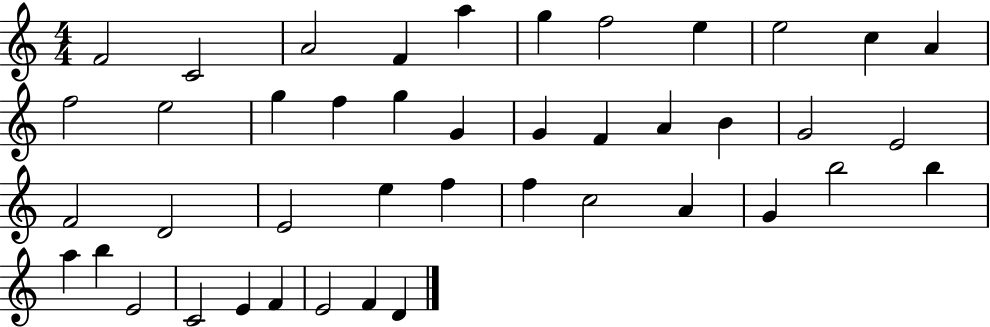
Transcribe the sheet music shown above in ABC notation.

X:1
T:
M:4/4
L:1/8
K:C
F4 C4 | A4 F2 a2 | g2 f4 e2 | e4 c2 A2 |
f4 e4 | g2 f2 g2 G2 | G2 F2 A2 B2 | G4 E4 |
F4 D4 | E4 e2 f2 | f2 c4 A2 | G2 b4 b2 |
a2 b2 E4 | C4 E2 F2 | E4 F2 D2 |]